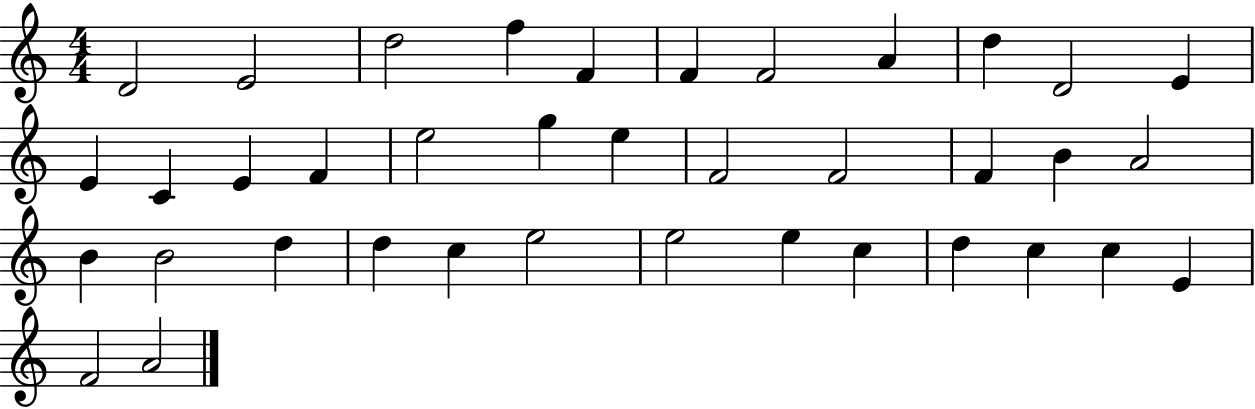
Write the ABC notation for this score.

X:1
T:
M:4/4
L:1/8
K:C
D4 E4 | d4 f2 F2 | F2 F4 A2 | d2 D4 E2 |
E2 C2 E2 F2 | e4 g2 e2 | F4 F4 | F2 B2 A4 |
B2 B4 d2 | d2 c2 e4 | e4 e2 c2 | d2 c2 c2 E2 |
F4 A4 |]